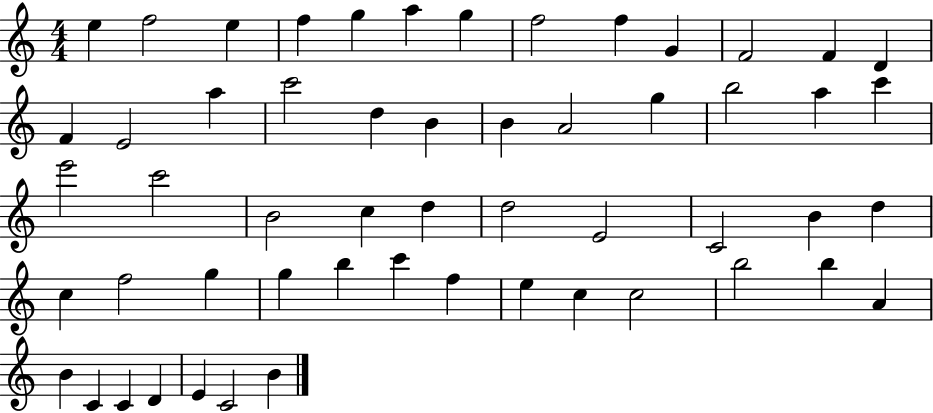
E5/q F5/h E5/q F5/q G5/q A5/q G5/q F5/h F5/q G4/q F4/h F4/q D4/q F4/q E4/h A5/q C6/h D5/q B4/q B4/q A4/h G5/q B5/h A5/q C6/q E6/h C6/h B4/h C5/q D5/q D5/h E4/h C4/h B4/q D5/q C5/q F5/h G5/q G5/q B5/q C6/q F5/q E5/q C5/q C5/h B5/h B5/q A4/q B4/q C4/q C4/q D4/q E4/q C4/h B4/q